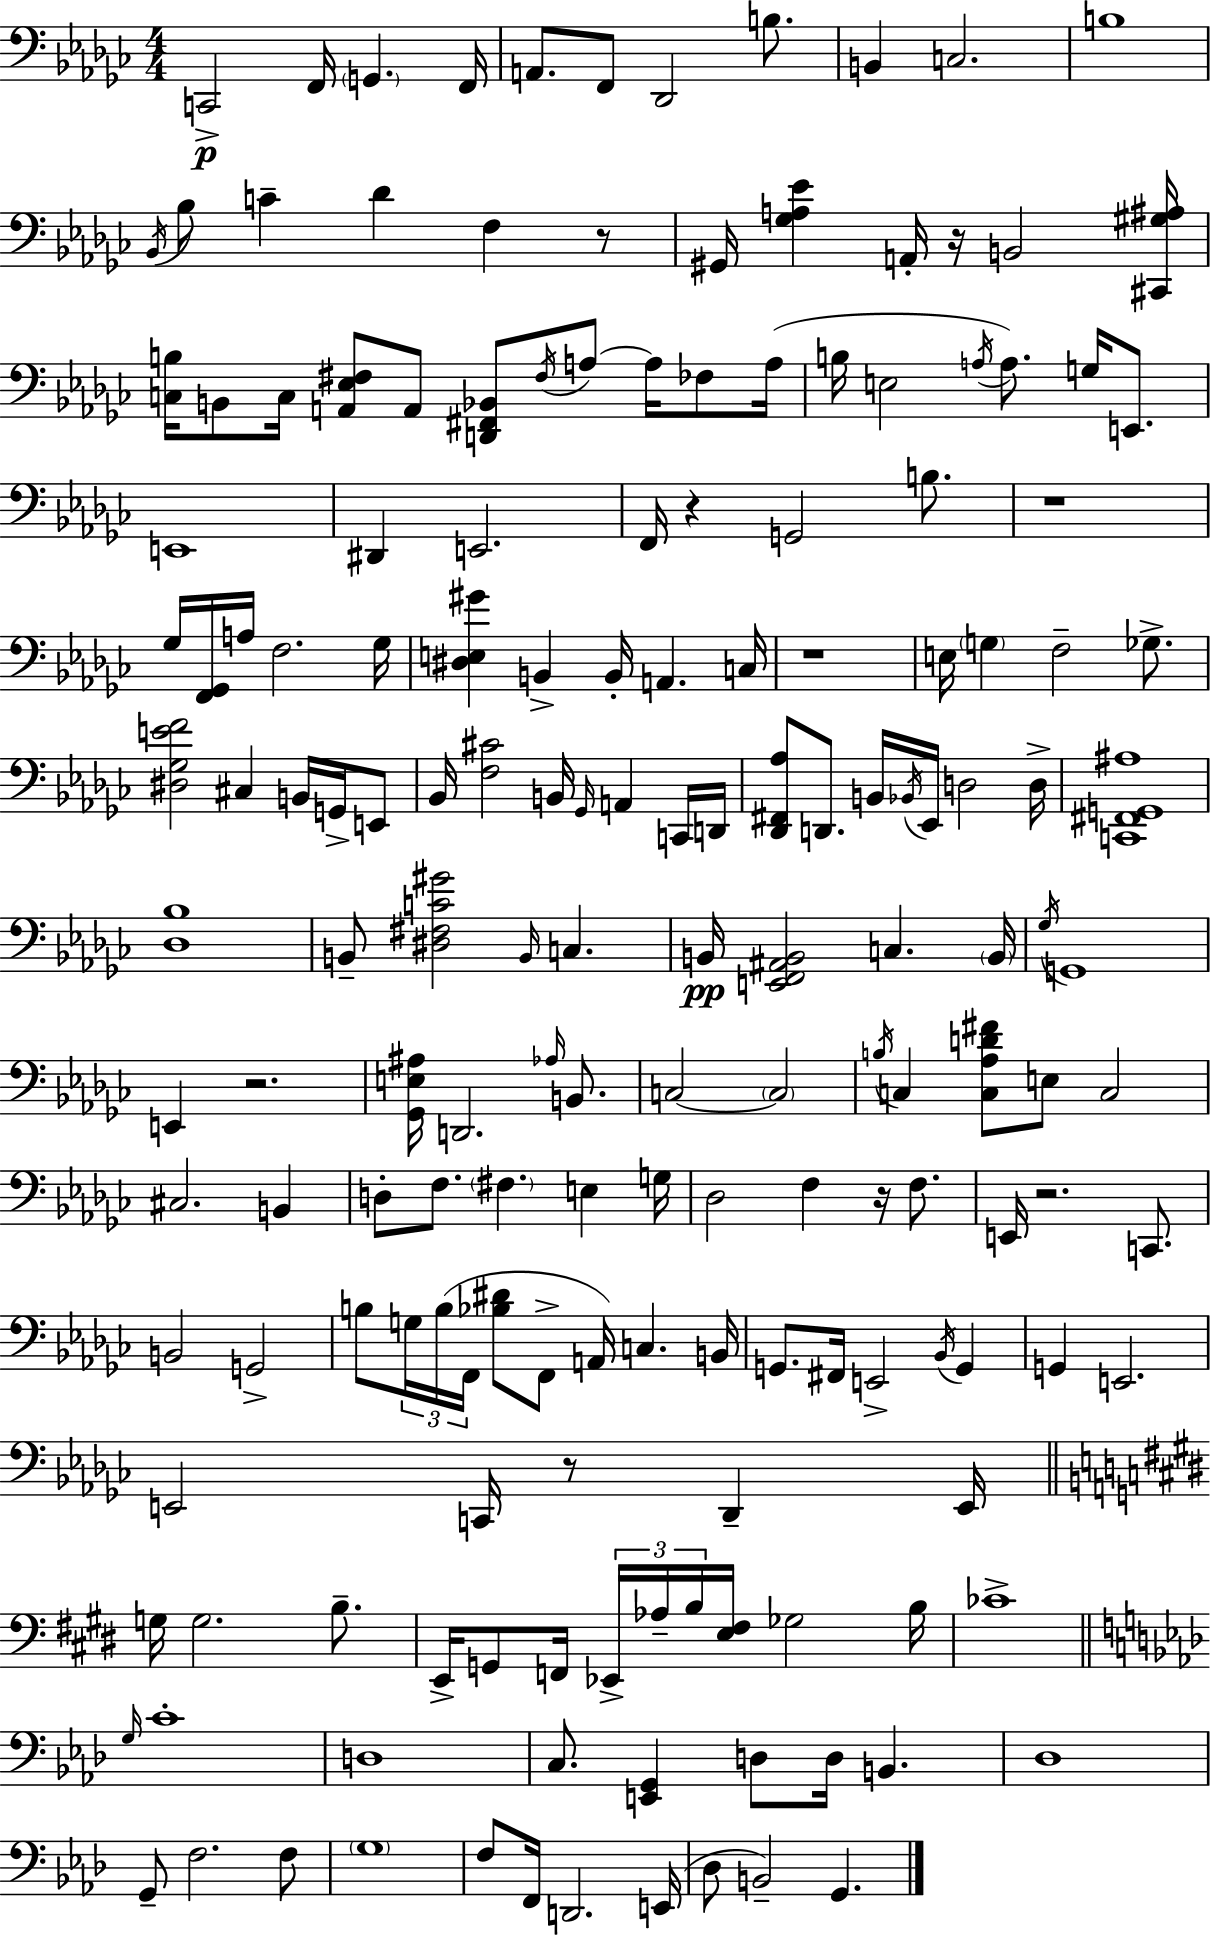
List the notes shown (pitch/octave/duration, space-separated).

C2/h F2/s G2/q. F2/s A2/e. F2/e Db2/h B3/e. B2/q C3/h. B3/w {Bb2/s} Bb3/e C4/q Db4/q F3/q R/e G#2/s [Gb3,A3,Eb4]/q A2/s R/s B2/h [C#2,G#3,A#3]/s [C3,B3]/s B2/e C3/s [A2,Eb3,F#3]/e A2/e [D2,F#2,Bb2]/e {F#3/s} A3/e A3/s Fb3/e A3/s B3/s E3/h {A3/s} A3/e. G3/s E2/e. E2/w D#2/q E2/h. F2/s R/q G2/h B3/e. R/w Gb3/s [F2,Gb2]/s A3/s F3/h. Gb3/s [D#3,E3,G#4]/q B2/q B2/s A2/q. C3/s R/w E3/s G3/q F3/h Gb3/e. [D#3,Gb3,E4,F4]/h C#3/q B2/s G2/s E2/e Bb2/s [F3,C#4]/h B2/s {Gb2/s} A2/q C2/s D2/s [Db2,F#2,Ab3]/e D2/e. B2/s {Bb2/s} Eb2/s D3/h D3/s [C2,F#2,G2,A#3]/w [Db3,Bb3]/w B2/e [D#3,F#3,C4,G#4]/h {B2/s} C3/q. B2/s [E2,F2,A#2,B2]/h C3/q. B2/s {Gb3/s} G2/w E2/q R/h. [Gb2,E3,A#3]/s D2/h. {Ab3/s} B2/e. C3/h C3/h {B3/s} C3/q [C3,Ab3,D4,F#4]/e E3/e C3/h C#3/h. B2/q D3/e F3/e. F#3/q. E3/q G3/s Db3/h F3/q R/s F3/e. E2/s R/h. C2/e. B2/h G2/h B3/e 3(G3/s B3/s F2/s) [Bb3,D#4]/e F2/e A2/s C3/q. B2/s G2/e. F#2/s E2/h {Bb2/s} G2/q G2/q E2/h. E2/h C2/s R/e Db2/q E2/s G3/s G3/h. B3/e. E2/s G2/e F2/s 3(Eb2/s Ab3/s B3/s) [E3,F#3]/s Gb3/h B3/s Cb4/w {G3/s} C4/w D3/w C3/e. [E2,G2]/q D3/e D3/s B2/q. Db3/w G2/e F3/h. F3/e G3/w F3/e F2/s D2/h. E2/s Db3/e B2/h G2/q.